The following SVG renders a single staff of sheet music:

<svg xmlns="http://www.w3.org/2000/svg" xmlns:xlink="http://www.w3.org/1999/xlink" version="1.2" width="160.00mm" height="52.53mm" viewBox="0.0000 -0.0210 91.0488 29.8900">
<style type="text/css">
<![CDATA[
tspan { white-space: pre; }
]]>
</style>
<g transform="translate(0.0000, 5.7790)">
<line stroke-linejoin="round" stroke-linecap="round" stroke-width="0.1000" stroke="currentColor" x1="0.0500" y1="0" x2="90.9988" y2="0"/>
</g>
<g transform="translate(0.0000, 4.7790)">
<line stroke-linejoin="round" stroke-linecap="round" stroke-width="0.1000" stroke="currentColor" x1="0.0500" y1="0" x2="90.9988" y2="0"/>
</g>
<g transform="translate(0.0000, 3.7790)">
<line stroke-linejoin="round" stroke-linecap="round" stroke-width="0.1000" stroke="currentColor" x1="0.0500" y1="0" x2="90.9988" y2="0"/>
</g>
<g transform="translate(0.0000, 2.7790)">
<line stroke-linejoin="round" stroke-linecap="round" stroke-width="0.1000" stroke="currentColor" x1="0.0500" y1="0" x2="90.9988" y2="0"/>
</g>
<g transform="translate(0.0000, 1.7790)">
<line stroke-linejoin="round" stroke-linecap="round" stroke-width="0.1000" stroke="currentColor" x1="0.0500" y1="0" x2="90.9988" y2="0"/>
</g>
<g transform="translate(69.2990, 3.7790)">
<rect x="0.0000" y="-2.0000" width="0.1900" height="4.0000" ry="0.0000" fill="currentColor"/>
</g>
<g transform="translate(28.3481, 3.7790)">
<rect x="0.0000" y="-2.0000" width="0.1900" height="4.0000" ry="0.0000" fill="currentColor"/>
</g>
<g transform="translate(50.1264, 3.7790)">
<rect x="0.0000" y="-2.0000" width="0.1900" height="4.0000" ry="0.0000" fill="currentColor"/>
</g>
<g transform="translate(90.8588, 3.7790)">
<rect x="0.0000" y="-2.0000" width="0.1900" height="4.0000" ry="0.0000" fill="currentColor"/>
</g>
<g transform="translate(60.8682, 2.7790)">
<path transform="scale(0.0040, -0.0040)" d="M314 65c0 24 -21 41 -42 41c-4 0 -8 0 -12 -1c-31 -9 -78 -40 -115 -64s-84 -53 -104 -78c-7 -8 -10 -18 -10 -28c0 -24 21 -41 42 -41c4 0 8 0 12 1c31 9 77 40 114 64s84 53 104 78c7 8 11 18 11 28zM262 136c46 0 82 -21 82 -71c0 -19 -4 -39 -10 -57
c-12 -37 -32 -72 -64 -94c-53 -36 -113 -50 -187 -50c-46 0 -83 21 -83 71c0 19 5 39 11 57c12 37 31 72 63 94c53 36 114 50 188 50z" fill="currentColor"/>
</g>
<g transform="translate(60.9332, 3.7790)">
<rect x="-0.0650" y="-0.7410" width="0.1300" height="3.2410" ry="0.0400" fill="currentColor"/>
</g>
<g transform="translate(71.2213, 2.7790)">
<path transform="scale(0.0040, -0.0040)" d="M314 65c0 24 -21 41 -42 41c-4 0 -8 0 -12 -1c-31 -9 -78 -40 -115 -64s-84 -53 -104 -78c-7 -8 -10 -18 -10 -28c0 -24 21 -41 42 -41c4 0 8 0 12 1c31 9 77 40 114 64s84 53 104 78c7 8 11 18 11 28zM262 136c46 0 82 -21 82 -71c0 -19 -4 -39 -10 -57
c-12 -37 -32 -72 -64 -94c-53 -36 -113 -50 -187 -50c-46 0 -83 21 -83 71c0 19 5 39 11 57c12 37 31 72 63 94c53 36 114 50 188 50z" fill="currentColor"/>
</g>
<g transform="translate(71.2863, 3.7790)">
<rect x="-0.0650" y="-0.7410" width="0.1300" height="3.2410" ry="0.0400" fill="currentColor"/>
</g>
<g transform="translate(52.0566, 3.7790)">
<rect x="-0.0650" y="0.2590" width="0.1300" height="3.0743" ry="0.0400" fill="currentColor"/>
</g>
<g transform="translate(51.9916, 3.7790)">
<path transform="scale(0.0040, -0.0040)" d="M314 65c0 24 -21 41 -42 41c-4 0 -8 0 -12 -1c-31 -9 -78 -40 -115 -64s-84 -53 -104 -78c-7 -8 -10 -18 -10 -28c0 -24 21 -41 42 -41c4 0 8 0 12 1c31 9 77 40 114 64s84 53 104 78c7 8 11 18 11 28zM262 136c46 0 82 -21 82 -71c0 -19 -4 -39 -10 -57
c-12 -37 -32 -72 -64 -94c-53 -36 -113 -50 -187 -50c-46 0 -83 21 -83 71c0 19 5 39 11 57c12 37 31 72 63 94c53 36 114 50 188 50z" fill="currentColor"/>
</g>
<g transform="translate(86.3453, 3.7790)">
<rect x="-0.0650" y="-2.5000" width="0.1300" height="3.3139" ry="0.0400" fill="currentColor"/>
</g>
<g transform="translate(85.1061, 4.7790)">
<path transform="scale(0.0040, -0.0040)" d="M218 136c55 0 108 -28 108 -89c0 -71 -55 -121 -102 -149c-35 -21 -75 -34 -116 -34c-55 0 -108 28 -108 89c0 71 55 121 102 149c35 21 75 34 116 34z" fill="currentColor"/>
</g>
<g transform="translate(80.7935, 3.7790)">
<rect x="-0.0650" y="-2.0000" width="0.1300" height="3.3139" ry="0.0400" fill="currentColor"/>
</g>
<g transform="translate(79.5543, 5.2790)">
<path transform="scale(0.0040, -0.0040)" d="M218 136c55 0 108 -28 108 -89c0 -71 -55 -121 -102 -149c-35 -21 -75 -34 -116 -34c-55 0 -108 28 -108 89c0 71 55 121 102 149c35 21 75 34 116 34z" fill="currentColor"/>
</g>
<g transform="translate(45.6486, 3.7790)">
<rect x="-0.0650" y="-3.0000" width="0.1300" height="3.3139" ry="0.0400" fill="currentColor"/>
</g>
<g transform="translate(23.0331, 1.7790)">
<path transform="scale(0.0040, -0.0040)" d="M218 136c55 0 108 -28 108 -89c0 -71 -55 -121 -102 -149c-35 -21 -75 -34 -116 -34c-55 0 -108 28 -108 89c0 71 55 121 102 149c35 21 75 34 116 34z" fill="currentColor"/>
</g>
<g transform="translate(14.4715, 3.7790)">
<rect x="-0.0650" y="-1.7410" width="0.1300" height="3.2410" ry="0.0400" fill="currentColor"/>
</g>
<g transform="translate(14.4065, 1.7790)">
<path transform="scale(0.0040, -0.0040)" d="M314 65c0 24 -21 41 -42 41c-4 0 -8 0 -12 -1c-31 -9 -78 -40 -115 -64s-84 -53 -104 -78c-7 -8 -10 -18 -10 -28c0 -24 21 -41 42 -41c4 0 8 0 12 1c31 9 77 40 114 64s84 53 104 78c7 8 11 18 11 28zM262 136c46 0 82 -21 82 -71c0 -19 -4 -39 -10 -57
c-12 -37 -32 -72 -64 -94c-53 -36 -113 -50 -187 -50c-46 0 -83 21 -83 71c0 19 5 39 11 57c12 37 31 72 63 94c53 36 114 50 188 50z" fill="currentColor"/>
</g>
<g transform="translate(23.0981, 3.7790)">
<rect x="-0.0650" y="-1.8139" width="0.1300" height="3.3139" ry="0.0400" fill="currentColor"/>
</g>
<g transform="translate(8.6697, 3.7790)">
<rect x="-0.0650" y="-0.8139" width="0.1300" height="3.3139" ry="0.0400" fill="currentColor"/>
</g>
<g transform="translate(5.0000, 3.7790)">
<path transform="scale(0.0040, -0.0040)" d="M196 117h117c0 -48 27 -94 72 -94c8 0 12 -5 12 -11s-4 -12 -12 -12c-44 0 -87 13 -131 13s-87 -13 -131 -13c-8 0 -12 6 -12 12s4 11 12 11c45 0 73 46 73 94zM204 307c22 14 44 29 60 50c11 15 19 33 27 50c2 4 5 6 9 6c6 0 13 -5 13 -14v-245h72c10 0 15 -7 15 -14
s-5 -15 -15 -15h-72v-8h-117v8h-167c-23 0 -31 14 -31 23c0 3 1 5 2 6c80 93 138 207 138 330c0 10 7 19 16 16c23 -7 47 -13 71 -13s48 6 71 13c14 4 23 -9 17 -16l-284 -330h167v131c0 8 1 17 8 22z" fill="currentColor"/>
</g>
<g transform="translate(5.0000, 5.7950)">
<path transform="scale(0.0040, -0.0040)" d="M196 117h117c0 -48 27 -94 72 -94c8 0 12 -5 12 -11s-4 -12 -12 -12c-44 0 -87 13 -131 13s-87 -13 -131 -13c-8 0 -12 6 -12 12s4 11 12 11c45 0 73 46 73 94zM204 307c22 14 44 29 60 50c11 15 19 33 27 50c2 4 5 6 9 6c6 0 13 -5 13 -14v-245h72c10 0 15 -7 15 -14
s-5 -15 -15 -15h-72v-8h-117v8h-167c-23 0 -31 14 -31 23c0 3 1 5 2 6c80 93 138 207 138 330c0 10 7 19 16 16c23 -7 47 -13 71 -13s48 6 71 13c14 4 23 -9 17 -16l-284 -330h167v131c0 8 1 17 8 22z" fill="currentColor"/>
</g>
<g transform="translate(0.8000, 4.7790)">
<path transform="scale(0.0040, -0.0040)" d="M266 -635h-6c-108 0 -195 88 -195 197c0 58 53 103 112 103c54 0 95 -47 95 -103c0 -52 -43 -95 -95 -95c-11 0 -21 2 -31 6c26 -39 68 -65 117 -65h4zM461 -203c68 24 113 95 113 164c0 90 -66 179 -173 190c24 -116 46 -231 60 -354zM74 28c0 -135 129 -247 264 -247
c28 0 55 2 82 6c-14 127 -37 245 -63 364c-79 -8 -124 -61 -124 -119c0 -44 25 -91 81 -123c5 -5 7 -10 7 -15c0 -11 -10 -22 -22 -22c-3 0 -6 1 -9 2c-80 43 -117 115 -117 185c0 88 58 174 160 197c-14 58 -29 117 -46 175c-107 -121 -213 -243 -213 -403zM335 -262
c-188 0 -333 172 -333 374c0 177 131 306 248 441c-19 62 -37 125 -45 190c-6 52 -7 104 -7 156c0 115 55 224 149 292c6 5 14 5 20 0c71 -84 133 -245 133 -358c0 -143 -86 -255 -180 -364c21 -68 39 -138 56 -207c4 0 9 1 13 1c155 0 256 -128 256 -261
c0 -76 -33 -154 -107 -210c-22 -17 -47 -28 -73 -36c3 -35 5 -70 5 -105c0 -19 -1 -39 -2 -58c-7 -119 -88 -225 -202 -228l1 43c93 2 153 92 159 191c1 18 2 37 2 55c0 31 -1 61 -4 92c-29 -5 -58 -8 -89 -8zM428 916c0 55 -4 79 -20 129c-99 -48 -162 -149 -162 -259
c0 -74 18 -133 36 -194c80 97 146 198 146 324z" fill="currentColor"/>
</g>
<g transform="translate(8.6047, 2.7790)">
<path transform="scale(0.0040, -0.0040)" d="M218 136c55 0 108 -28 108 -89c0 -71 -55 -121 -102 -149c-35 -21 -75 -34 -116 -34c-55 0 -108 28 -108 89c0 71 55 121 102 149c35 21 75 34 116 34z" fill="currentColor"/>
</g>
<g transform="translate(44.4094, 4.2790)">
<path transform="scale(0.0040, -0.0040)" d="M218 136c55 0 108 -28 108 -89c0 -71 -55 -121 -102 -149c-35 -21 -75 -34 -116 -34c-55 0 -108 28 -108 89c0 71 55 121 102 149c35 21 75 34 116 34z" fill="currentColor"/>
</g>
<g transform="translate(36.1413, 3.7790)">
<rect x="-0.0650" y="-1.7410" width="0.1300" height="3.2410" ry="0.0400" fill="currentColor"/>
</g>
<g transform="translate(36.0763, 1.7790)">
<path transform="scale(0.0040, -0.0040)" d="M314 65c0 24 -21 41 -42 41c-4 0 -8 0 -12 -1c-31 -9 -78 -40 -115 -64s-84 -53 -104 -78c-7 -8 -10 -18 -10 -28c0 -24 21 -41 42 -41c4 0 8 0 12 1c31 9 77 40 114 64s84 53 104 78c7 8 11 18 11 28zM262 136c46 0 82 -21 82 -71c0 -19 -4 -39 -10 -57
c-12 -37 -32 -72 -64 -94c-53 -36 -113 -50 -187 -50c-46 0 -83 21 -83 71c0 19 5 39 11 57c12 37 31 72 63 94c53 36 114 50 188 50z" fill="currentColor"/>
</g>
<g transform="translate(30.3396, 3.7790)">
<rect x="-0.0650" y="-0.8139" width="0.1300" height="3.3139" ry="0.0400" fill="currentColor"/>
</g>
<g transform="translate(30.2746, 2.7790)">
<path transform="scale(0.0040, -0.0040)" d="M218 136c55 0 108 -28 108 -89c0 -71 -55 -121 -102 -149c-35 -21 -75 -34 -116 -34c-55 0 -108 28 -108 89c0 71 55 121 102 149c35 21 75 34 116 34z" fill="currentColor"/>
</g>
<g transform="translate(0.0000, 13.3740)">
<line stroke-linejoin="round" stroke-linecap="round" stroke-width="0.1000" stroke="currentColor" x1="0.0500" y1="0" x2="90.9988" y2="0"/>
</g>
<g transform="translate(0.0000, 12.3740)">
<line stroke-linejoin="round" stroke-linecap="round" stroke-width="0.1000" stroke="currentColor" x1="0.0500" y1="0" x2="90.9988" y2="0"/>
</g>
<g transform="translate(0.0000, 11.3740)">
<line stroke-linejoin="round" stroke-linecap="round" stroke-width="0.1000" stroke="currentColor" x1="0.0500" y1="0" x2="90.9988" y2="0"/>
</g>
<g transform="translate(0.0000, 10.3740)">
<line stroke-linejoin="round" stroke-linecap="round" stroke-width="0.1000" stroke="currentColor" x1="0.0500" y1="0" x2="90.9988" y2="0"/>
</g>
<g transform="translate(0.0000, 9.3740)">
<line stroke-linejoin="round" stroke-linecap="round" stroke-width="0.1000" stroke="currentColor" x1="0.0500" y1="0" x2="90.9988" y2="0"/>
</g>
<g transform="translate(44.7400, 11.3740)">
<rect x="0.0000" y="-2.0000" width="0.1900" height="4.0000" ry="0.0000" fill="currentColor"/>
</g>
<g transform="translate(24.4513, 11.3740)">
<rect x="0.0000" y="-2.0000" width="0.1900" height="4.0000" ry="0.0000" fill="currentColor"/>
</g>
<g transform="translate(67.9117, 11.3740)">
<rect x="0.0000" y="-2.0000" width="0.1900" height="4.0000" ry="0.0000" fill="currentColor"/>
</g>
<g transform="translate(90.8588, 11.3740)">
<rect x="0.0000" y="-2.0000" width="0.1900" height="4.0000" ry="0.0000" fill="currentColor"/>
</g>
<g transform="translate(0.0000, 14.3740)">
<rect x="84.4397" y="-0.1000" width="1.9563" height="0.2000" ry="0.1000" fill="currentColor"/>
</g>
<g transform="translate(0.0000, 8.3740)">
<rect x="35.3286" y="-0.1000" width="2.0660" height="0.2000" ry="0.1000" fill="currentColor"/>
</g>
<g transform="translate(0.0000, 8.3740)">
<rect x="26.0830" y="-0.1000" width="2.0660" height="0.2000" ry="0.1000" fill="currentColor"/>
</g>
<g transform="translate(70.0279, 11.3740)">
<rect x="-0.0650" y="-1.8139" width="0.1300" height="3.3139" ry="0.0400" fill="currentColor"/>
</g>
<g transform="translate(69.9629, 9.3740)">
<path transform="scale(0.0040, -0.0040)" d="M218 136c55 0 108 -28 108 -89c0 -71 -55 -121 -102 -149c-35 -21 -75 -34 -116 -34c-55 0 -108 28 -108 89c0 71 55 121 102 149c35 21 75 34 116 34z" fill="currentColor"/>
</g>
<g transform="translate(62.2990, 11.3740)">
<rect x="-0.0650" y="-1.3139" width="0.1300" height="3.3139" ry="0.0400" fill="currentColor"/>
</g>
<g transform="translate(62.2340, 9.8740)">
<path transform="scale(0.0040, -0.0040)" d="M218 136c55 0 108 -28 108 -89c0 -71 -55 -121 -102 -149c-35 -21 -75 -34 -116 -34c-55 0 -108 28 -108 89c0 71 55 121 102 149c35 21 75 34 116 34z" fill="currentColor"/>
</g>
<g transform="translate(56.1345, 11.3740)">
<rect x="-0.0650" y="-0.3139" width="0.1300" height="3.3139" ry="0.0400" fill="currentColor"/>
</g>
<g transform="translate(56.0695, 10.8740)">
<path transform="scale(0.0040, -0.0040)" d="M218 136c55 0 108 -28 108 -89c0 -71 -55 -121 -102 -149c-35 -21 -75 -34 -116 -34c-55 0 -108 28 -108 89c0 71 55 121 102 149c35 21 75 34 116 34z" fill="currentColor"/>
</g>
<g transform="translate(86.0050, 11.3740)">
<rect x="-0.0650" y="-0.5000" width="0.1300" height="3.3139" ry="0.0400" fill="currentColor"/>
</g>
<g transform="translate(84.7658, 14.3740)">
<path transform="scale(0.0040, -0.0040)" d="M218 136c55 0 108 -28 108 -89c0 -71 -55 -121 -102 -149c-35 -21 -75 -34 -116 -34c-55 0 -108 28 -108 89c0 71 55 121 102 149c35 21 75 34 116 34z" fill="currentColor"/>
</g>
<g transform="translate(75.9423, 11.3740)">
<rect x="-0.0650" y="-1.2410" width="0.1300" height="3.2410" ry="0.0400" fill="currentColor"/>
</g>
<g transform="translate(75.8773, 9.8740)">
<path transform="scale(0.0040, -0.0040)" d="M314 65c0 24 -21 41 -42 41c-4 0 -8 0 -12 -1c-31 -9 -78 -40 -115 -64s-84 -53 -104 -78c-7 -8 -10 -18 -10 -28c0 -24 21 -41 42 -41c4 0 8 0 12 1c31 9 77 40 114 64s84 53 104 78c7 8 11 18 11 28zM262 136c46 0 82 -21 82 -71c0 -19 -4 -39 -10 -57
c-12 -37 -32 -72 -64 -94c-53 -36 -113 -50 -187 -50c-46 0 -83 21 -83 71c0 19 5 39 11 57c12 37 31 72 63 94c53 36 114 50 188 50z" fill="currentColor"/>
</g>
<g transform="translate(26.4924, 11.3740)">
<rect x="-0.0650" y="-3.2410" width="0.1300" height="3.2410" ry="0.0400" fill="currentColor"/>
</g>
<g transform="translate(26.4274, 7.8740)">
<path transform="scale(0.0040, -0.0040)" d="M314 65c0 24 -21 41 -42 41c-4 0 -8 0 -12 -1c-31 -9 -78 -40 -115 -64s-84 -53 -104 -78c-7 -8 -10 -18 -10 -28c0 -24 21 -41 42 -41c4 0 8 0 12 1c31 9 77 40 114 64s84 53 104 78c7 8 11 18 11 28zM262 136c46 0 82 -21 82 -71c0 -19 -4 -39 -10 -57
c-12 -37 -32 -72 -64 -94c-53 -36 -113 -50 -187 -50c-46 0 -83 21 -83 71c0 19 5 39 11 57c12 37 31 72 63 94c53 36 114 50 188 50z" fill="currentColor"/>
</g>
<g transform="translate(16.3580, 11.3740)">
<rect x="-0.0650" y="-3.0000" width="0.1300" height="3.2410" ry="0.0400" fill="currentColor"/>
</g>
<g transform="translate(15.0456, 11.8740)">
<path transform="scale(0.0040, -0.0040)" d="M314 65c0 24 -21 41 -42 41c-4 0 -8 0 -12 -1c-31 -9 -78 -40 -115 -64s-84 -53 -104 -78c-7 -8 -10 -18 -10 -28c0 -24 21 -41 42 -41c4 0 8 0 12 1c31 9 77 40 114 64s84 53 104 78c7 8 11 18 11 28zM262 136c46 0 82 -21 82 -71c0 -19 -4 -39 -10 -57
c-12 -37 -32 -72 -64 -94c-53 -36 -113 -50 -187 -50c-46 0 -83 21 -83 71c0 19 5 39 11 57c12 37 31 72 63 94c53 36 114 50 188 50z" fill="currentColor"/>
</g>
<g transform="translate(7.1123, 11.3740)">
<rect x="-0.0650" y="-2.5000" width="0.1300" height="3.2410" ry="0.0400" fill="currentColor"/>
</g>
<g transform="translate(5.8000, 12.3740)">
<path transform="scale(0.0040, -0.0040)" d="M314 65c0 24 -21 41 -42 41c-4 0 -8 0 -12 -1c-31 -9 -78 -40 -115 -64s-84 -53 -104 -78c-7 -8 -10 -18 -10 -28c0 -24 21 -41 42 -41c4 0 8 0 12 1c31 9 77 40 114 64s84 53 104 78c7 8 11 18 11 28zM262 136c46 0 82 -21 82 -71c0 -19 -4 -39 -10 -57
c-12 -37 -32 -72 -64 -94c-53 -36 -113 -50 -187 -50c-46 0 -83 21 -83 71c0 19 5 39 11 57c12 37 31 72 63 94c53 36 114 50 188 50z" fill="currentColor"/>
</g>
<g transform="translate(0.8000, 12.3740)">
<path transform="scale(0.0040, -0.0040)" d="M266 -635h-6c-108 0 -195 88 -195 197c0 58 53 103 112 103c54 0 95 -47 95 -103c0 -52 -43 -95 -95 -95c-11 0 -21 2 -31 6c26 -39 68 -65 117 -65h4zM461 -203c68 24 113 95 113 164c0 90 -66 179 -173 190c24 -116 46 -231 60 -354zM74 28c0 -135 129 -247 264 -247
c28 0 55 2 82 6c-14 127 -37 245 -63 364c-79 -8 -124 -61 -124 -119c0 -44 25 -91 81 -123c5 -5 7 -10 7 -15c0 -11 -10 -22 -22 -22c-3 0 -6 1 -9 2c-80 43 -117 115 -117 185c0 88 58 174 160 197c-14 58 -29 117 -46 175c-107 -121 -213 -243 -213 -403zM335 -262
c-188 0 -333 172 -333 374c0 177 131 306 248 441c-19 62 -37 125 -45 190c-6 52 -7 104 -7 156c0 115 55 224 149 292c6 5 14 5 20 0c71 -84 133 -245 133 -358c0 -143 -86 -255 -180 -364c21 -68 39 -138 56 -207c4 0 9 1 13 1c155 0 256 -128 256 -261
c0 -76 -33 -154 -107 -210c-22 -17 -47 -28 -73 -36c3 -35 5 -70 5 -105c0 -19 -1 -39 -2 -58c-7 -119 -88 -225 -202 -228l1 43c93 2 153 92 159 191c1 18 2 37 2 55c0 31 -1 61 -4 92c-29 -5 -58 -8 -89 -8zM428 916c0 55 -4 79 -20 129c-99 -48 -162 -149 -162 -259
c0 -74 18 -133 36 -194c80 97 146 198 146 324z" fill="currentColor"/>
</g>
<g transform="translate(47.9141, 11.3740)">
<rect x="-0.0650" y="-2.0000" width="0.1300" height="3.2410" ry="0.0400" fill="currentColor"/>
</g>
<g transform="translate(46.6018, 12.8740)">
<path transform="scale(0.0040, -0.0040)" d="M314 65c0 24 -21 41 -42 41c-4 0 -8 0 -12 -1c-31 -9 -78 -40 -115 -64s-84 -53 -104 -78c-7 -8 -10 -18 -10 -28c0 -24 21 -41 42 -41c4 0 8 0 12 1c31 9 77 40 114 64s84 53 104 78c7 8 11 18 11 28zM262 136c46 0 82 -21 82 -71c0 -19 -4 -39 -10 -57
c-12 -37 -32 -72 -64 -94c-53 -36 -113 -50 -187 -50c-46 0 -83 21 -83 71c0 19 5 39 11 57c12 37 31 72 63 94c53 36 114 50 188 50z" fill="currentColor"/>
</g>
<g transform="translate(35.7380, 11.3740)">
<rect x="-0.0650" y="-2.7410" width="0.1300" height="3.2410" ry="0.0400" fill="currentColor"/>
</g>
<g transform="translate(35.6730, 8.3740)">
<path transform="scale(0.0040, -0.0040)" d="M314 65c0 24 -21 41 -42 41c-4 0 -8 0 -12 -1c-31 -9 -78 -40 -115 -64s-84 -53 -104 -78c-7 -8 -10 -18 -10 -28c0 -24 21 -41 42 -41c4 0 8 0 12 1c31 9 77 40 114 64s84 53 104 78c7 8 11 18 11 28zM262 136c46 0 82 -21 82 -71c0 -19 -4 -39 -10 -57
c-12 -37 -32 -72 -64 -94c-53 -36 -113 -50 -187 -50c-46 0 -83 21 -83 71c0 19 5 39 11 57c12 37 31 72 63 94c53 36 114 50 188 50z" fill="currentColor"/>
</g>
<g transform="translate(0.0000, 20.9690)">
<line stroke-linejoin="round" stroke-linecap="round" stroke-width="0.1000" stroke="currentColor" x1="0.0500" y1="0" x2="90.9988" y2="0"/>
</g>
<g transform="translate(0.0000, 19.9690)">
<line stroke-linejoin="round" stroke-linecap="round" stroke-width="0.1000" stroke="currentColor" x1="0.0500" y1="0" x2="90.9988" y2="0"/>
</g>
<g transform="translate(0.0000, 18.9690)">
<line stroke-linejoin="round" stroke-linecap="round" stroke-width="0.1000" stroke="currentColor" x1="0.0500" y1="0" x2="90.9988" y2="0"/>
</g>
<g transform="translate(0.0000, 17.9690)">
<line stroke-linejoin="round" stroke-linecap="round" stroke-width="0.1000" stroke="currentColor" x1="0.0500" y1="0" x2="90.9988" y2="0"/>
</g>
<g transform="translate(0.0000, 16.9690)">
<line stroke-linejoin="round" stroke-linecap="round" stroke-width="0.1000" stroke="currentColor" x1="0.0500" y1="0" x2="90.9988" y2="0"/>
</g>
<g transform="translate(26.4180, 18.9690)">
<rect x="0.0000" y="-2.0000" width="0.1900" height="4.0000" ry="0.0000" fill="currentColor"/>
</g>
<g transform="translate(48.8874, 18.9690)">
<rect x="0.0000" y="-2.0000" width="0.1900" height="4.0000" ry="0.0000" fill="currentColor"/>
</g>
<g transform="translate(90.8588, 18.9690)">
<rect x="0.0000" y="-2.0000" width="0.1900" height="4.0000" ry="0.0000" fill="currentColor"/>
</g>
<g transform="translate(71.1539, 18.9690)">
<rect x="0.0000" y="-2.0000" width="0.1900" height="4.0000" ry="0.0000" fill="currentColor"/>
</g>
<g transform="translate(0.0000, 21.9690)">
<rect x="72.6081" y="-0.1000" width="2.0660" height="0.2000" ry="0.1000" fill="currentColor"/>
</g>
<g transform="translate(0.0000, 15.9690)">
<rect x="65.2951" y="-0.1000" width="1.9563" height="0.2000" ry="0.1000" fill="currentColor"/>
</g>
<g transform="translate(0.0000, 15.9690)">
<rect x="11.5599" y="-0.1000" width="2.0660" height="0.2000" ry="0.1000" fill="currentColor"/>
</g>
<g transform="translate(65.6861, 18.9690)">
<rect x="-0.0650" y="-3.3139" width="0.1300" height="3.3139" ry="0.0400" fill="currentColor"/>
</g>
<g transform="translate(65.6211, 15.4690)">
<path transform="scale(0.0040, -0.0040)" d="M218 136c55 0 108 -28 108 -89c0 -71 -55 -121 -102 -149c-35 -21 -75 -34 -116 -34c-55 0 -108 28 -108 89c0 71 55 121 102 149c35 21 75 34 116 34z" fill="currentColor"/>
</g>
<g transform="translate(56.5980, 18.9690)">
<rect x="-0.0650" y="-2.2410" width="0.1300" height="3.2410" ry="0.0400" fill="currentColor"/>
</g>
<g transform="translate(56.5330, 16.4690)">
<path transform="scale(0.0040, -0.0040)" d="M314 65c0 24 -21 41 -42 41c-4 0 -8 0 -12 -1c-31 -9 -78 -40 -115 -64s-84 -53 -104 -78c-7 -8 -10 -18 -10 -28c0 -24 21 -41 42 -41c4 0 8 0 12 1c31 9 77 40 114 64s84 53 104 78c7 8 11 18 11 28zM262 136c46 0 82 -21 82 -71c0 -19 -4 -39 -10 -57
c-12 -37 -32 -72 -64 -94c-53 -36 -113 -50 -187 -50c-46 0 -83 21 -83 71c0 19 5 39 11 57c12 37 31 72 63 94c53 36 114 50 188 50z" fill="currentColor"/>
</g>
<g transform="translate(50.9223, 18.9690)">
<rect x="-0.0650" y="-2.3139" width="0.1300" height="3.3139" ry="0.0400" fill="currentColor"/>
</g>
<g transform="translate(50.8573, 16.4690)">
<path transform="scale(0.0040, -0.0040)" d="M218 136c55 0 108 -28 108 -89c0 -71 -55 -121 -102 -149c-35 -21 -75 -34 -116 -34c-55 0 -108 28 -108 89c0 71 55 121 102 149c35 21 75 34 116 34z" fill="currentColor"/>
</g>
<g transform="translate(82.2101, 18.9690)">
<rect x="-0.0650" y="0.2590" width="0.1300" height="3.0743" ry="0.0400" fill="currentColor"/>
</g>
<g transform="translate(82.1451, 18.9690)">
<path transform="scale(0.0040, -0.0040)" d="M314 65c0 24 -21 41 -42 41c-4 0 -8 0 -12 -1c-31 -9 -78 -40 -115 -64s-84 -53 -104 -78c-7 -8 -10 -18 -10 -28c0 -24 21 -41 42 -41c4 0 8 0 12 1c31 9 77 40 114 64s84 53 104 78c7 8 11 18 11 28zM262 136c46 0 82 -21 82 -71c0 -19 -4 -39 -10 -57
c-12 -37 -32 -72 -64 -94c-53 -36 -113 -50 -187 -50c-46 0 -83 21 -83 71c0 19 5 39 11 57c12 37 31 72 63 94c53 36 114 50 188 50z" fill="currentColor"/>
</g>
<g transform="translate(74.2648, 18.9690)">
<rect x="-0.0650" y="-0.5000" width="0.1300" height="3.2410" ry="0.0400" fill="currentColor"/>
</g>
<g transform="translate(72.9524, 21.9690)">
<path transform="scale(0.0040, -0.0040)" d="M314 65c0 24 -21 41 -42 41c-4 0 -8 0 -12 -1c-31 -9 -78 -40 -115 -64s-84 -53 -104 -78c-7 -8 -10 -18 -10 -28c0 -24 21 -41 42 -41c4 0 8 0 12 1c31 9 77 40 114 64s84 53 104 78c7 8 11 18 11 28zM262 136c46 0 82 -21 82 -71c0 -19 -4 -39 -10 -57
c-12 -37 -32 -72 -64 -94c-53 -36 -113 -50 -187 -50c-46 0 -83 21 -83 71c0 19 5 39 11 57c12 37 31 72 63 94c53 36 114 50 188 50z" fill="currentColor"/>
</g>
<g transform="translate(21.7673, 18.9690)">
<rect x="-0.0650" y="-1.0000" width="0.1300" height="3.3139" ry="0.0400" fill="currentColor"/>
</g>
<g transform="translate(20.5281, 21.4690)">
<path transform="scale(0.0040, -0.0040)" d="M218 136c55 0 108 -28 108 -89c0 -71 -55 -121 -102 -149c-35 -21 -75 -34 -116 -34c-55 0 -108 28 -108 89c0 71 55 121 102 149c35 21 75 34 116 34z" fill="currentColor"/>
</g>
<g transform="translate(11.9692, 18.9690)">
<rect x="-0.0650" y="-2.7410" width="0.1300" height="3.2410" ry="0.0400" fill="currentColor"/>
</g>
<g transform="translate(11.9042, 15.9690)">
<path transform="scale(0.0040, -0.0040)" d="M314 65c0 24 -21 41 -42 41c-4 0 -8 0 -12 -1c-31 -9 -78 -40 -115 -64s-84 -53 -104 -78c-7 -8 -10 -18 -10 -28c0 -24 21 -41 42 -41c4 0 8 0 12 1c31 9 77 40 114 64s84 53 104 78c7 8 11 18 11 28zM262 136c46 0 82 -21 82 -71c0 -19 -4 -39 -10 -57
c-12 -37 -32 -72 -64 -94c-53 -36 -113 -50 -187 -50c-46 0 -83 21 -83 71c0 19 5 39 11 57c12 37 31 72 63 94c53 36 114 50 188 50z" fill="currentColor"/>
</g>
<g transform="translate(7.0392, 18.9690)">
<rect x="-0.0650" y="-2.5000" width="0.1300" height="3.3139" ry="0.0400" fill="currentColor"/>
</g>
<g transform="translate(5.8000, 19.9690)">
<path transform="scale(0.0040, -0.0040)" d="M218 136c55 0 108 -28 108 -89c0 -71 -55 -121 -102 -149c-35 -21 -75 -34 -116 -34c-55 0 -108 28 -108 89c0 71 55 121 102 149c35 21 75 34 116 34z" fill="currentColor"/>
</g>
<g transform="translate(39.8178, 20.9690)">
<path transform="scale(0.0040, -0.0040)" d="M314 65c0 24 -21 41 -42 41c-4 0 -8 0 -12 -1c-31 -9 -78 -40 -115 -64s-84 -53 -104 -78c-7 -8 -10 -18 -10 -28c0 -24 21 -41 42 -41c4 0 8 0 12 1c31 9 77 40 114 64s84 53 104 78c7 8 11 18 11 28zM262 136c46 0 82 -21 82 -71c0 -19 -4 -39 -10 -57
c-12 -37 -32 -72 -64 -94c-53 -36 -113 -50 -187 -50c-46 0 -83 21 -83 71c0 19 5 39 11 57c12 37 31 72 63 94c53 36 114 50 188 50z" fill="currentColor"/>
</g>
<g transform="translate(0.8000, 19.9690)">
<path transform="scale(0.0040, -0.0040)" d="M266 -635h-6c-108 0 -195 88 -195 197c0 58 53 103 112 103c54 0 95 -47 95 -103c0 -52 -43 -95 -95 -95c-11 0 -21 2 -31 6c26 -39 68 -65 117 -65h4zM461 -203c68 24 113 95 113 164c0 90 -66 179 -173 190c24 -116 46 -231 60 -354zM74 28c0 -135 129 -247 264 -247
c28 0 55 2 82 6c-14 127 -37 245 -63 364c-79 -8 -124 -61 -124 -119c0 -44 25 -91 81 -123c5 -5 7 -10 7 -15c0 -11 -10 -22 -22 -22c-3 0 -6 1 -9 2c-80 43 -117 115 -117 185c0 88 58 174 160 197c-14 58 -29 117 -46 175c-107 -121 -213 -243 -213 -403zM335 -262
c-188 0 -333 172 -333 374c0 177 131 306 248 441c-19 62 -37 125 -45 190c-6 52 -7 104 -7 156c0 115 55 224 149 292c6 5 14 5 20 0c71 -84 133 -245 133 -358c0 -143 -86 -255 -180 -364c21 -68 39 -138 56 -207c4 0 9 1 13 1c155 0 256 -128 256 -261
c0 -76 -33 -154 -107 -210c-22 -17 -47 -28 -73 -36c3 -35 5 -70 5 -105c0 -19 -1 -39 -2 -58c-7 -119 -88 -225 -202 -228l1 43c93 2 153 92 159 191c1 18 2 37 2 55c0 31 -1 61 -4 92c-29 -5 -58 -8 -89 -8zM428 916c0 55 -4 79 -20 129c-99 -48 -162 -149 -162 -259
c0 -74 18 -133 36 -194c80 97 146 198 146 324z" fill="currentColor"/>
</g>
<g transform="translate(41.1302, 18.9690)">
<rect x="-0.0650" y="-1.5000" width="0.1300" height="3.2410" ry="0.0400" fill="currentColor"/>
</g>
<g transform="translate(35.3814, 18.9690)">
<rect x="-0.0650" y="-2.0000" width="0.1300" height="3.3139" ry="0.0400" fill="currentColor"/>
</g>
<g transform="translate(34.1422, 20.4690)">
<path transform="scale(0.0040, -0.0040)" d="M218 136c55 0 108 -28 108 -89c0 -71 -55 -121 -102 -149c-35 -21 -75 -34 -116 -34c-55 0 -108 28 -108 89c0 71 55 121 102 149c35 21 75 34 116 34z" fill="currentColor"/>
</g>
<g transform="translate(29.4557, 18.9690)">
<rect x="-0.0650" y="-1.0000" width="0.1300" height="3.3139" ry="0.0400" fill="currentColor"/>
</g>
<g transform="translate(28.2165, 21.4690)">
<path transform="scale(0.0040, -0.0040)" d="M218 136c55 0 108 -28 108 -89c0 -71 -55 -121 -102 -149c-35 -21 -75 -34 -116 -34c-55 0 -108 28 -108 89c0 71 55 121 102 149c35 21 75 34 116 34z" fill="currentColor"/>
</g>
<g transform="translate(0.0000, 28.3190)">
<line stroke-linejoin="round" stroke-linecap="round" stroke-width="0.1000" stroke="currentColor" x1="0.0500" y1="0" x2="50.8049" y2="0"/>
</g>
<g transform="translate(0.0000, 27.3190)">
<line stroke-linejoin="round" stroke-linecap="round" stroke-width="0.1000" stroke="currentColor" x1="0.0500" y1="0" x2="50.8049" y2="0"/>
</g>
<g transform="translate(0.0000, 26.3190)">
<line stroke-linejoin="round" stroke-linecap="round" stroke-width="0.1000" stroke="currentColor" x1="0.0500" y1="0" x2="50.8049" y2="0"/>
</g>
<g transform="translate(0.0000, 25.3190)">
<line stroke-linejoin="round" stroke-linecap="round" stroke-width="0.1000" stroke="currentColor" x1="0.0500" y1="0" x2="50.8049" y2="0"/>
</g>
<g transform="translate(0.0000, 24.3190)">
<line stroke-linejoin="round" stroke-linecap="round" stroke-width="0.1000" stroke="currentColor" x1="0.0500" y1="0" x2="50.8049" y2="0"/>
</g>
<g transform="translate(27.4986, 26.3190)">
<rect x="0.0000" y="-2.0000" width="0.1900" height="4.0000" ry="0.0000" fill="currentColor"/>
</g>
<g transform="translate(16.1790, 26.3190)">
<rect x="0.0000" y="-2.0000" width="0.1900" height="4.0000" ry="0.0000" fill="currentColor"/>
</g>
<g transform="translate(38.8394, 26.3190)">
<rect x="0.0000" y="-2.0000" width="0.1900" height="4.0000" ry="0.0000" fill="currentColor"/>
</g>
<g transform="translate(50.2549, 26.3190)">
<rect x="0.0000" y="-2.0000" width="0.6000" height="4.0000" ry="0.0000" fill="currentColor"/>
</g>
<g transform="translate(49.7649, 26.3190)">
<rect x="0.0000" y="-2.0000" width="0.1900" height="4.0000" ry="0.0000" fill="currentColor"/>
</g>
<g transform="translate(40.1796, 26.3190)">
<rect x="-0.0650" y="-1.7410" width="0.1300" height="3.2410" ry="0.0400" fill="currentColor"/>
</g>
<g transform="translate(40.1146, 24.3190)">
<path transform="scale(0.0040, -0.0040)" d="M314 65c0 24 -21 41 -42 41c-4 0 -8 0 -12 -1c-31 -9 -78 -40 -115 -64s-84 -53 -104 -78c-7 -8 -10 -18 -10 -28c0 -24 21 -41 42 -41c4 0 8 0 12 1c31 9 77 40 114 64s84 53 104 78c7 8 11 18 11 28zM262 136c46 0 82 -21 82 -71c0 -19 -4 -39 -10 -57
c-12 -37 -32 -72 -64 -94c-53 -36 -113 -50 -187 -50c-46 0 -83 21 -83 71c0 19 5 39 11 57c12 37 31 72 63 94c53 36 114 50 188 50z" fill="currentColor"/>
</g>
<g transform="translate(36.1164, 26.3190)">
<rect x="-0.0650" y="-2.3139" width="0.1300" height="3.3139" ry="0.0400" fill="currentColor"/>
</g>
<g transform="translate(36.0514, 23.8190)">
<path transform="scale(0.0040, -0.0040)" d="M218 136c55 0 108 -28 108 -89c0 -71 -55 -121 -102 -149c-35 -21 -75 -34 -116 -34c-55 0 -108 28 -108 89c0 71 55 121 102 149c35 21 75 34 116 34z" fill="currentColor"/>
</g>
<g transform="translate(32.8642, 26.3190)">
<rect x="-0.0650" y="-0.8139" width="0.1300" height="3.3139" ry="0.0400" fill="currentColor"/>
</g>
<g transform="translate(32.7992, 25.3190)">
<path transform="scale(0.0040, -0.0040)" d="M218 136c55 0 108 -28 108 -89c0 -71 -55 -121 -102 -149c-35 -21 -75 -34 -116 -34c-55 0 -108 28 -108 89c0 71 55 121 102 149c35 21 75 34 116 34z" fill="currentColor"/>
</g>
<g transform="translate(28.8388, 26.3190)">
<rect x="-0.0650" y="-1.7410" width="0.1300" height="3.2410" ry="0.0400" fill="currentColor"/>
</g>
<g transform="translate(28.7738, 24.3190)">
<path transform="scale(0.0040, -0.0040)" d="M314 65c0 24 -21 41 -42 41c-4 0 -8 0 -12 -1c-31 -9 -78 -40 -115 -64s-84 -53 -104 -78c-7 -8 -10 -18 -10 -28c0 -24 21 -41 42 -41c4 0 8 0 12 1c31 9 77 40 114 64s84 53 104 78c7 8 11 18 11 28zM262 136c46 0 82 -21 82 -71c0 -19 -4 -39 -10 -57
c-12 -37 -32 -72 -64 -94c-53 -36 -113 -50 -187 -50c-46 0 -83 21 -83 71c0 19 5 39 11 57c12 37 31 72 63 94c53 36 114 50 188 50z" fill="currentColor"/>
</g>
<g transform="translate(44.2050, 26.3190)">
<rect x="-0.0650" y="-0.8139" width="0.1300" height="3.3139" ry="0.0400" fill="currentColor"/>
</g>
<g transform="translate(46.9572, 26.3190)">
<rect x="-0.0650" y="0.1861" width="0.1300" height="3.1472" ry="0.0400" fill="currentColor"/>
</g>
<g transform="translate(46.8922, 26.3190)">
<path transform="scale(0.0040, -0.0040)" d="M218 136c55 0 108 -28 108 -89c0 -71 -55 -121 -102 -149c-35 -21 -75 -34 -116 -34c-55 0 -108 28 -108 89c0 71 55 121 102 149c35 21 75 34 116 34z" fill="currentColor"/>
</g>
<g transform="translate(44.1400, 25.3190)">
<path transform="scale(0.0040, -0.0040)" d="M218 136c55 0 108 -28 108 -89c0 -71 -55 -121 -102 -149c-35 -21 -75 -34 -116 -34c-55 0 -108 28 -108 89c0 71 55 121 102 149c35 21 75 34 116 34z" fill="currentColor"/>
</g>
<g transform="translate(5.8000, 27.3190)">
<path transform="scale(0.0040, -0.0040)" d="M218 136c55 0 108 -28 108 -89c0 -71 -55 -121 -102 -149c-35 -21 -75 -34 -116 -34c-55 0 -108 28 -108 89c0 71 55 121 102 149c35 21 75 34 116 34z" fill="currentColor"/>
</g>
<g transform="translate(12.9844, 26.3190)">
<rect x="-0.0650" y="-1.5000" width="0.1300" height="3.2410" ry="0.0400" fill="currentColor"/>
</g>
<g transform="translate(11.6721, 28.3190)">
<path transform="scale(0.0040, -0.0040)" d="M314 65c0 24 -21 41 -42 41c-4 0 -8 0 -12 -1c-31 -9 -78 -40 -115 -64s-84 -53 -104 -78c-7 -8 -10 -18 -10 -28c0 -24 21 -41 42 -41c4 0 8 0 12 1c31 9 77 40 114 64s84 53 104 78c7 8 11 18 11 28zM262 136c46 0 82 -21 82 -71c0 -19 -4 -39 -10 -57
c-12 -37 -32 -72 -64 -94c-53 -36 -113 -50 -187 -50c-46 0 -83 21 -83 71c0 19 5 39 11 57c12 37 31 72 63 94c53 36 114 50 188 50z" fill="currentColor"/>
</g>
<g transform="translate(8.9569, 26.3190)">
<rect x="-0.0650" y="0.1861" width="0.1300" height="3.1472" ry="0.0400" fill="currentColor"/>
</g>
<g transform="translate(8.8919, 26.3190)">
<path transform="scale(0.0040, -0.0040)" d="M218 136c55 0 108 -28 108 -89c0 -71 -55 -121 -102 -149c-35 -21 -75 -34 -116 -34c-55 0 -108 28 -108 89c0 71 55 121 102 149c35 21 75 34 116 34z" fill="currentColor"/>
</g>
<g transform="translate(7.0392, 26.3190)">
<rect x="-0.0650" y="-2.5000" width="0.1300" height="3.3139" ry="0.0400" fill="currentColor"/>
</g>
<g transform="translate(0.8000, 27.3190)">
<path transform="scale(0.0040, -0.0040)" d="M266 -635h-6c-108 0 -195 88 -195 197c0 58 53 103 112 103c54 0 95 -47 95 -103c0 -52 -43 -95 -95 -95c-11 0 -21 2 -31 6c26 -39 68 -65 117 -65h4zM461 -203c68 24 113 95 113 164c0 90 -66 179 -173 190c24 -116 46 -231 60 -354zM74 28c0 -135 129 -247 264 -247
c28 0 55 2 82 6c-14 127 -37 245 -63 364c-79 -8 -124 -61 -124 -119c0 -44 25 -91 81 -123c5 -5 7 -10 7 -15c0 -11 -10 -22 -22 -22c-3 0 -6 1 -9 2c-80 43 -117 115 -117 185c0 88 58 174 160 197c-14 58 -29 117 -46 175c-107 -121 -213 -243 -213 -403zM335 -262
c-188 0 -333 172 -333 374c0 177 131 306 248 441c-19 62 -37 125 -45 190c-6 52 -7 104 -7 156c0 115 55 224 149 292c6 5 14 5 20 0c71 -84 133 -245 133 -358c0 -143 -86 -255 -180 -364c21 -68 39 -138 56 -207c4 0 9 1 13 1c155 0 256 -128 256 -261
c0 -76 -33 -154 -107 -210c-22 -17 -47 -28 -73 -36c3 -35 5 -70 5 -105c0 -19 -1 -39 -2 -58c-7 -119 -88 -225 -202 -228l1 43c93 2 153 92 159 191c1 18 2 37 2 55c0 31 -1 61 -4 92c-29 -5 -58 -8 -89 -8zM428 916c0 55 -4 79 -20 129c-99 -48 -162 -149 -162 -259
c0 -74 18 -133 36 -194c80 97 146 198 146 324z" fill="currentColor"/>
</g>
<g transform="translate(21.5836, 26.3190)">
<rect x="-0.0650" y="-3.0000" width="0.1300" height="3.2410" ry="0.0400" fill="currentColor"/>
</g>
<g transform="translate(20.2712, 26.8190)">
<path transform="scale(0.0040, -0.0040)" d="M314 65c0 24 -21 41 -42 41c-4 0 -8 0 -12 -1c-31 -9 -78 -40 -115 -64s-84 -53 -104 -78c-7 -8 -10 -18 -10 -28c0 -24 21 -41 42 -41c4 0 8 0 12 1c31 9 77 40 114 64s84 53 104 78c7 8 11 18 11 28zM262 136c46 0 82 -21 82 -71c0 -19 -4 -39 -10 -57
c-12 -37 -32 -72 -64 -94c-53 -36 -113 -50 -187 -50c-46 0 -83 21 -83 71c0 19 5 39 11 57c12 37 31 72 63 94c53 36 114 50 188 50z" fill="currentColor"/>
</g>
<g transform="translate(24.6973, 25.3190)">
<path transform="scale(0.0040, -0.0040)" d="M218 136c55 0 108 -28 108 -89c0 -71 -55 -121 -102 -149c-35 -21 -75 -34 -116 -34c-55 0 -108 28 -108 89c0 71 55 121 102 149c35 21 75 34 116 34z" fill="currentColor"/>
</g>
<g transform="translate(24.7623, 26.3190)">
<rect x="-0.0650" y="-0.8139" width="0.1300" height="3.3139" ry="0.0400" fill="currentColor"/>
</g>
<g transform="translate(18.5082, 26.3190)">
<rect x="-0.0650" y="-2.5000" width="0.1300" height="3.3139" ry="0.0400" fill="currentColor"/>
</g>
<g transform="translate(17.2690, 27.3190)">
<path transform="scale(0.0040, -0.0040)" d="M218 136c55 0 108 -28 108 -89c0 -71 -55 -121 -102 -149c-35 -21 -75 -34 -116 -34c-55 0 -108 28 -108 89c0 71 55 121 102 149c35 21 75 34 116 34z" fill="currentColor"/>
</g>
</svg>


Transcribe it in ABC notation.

X:1
T:
M:4/4
L:1/8
K:C
d2 f4 f2 | d2 f4 A2 | B4 d4 | d4 F2 G2 |
G4 A4 | b4 a4 | F4 c2 e2 | f2 e4 C2 |
G2 a4 D2 | D2 F2 E4 | g2 g4 b2 | C4 B4 |
G2 B2 E4 | G2 A4 d2 | f4 d2 g2 | f4 d2 B2 |]